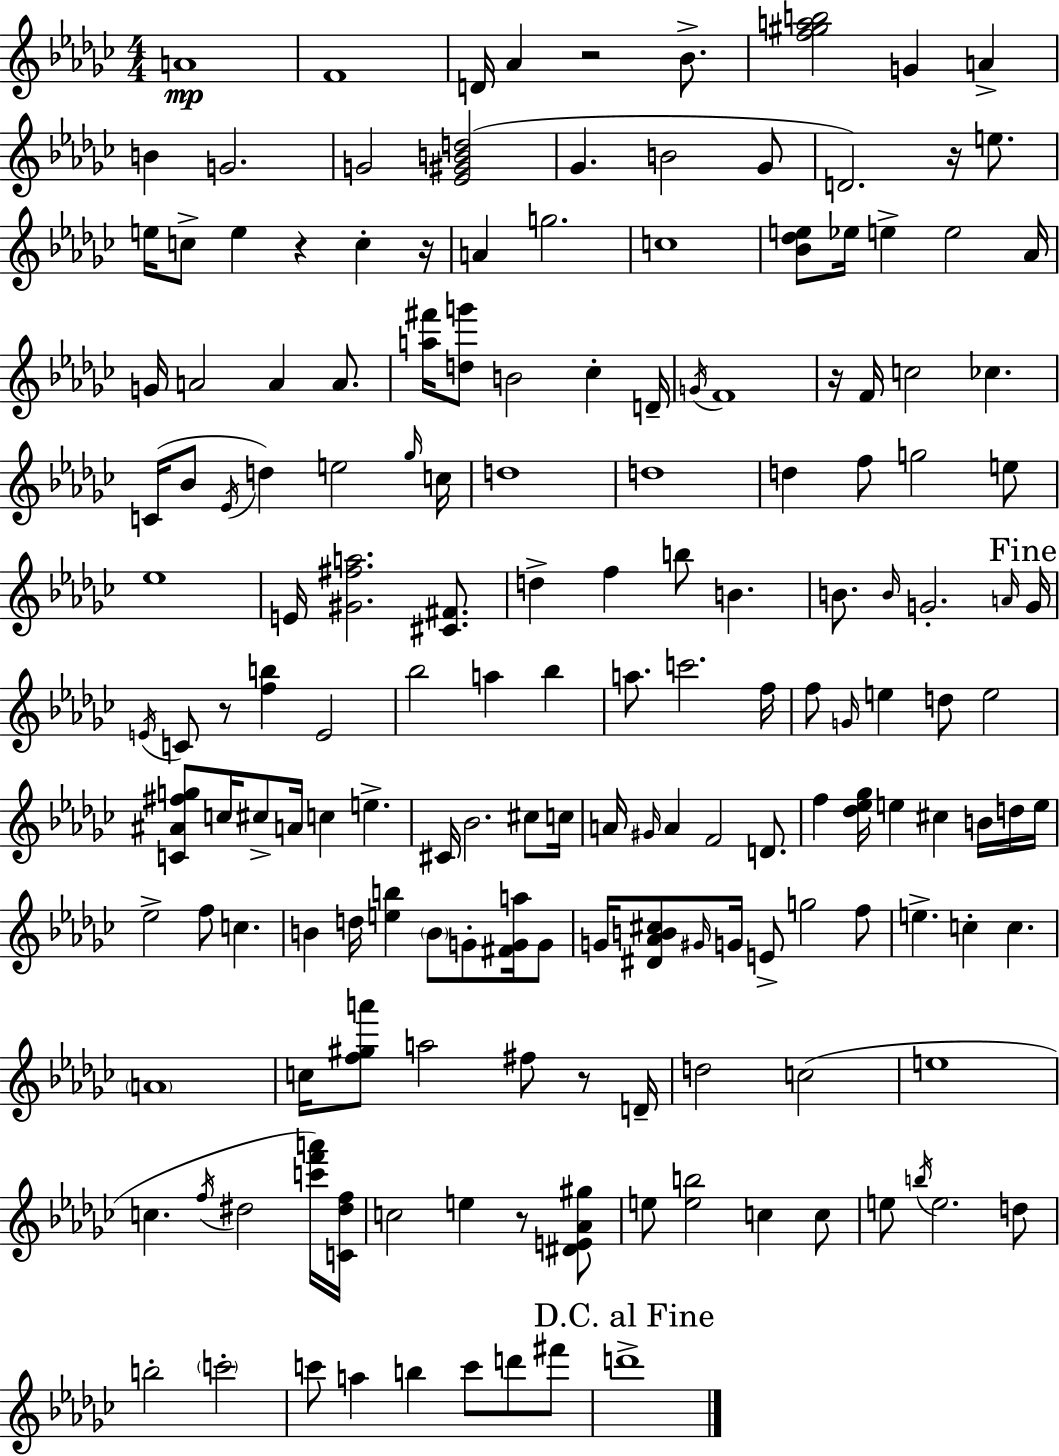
{
  \clef treble
  \numericTimeSignature
  \time 4/4
  \key ees \minor
  a'1\mp | f'1 | d'16 aes'4 r2 bes'8.-> | <f'' gis'' a'' b''>2 g'4 a'4-> | \break b'4 g'2. | g'2 <ees' gis' b' d''>2( | ges'4. b'2 ges'8 | d'2.) r16 e''8. | \break e''16 c''8-> e''4 r4 c''4-. r16 | a'4 g''2. | c''1 | <bes' des'' e''>8 ees''16 e''4-> e''2 aes'16 | \break g'16 a'2 a'4 a'8. | <a'' fis'''>16 <d'' g'''>8 b'2 ces''4-. d'16-- | \acciaccatura { g'16 } f'1 | r16 f'16 c''2 ces''4. | \break c'16( bes'8 \acciaccatura { ees'16 } d''4) e''2 \grace { ges''16 } c''16 | d''1 | d''1 | d''4 f''8 g''2 e''8 | \break ees''1 | e'16 <gis' fis'' a''>2. <cis' fis'>8. | d''4-> f''4 b''8 b'4. | b'8. \grace { b'16 } g'2.-. \grace { a'16 } g'16 | \break \once \override Score.RehearsalMark.break-visibility = #begin-of-line-invisible \once \override Score.RehearsalMark.self-alignment-X = #RIGHT \mark "Fine" \acciaccatura { e'16 } c'8 r8 <f'' b''>4 e'2 | bes''2 a''4 bes''4 | a''8. c'''2. f''16 | f''8 \grace { g'16 } e''4 d''8 e''2 | \break <c' ais' fis'' g''>8 c''16 cis''8-> a'16 c''4 e''4.-> | cis'16 bes'2. cis''8 c''16 | a'16 \grace { gis'16 } a'4 f'2 d'8. | f''4 <des'' ees'' ges''>16 e''4 cis''4 b'16 d''16 e''16 | \break ees''2-> f''8 c''4. | b'4 d''16 <e'' b''>4 \parenthesize b'8 g'8-. <fis' g' a''>16 g'8 | g'16 <dis' aes' b' cis''>8 \grace { gis'16 } g'16 e'8-> g''2 f''8 | e''4.-> c''4-. c''4. | \break \parenthesize a'1 | c''16 <f'' gis'' a'''>8 a''2 fis''8 r8 d'16-- | d''2 c''2( | e''1 | \break c''4. \acciaccatura { f''16 } dis''2 <c''' f''' a'''>16) <c' dis'' f''>16 | c''2 e''4 r8 <dis' e' aes' gis''>8 | e''8 <e'' b''>2 c''4 c''8 | e''8 \acciaccatura { b''16 } e''2. d''8 | \break b''2-. \parenthesize c'''2-. | c'''8 a''4 b''4 c'''8 d'''8 fis'''8 | d'''1-> | \once \override Score.RehearsalMark.break-visibility = #begin-of-line-invisible \once \override Score.RehearsalMark.self-alignment-X = #RIGHT \mark "D.C. al Fine" \bar "|."
}